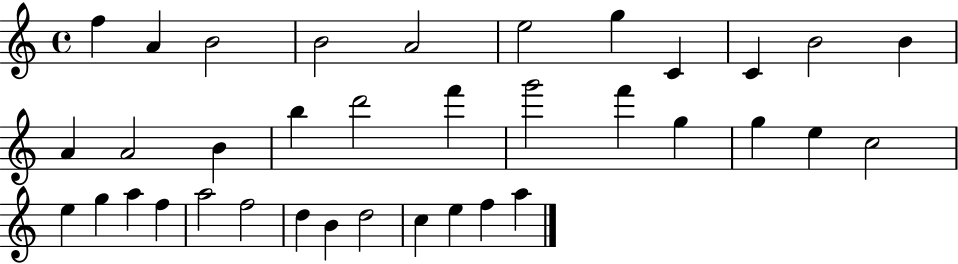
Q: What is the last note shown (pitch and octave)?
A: A5